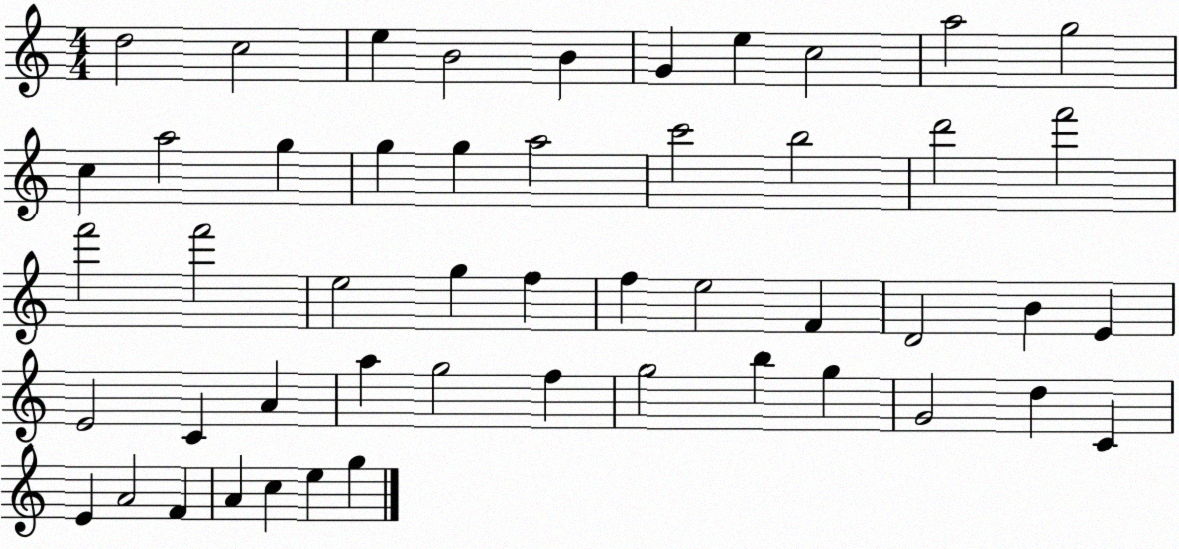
X:1
T:
M:4/4
L:1/8
K:C
d4 c4 | e2 B4 B2 | G2 e2 c4 | a4 g4 |
c2 a4 g2 | g2 g2 a4 | c'4 b4 | d'4 f'4 |
f'4 f'4 | e4 g2 f2 | f2 e4 F2 | D4 B2 E2 |
E4 C2 A2 | a2 g4 f2 | g4 b2 g2 | G4 d2 C2 |
E2 A4 F2 | A2 c2 e2 g2 |]